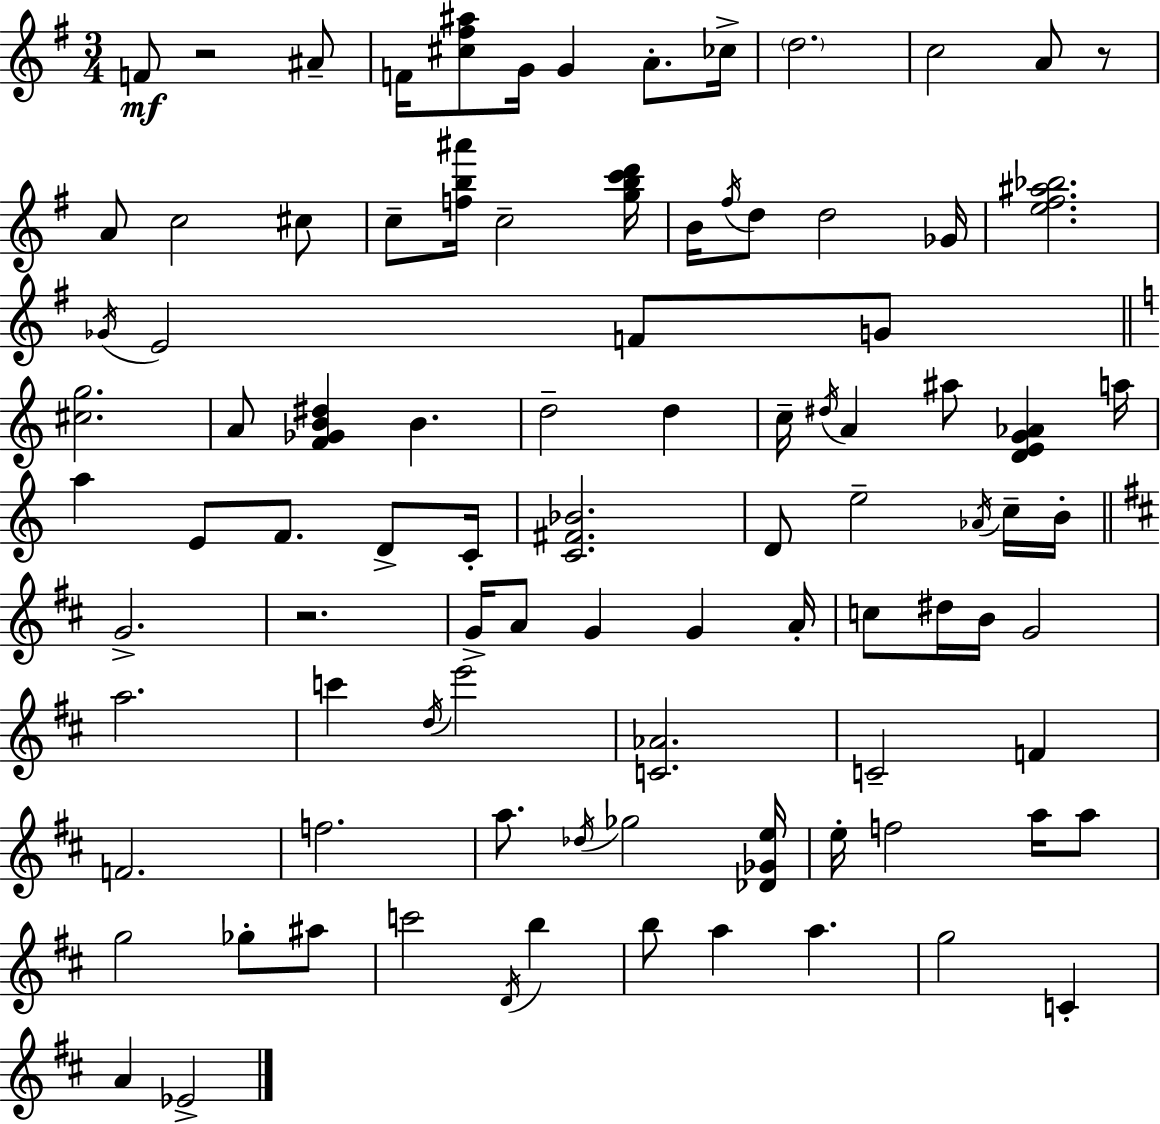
F4/e R/h A#4/e F4/s [C#5,F#5,A#5]/e G4/s G4/q A4/e. Cb5/s D5/h. C5/h A4/e R/e A4/e C5/h C#5/e C5/e [F5,B5,A#6]/s C5/h [G5,B5,C6,D6]/s B4/s {F#5/s} D5/e D5/h Gb4/s [E5,F#5,A#5,Bb5]/h. {Gb4/s} E4/h F4/e G4/e [C#5,G5]/h. A4/e [F4,Gb4,B4,D#5]/q B4/q. D5/h D5/q C5/s {D#5/s} A4/q A#5/e [D4,E4,G4,Ab4]/q A5/s A5/q E4/e F4/e. D4/e C4/s [C4,F#4,Bb4]/h. D4/e E5/h {Ab4/s} C5/s B4/s G4/h. R/h. G4/s A4/e G4/q G4/q A4/s C5/e D#5/s B4/s G4/h A5/h. C6/q {D5/s} E6/h [C4,Ab4]/h. C4/h F4/q F4/h. F5/h. A5/e. {Db5/s} Gb5/h [Db4,Gb4,E5]/s E5/s F5/h A5/s A5/e G5/h Gb5/e A#5/e C6/h {D4/s} B5/q B5/e A5/q A5/q. G5/h C4/q A4/q Eb4/h